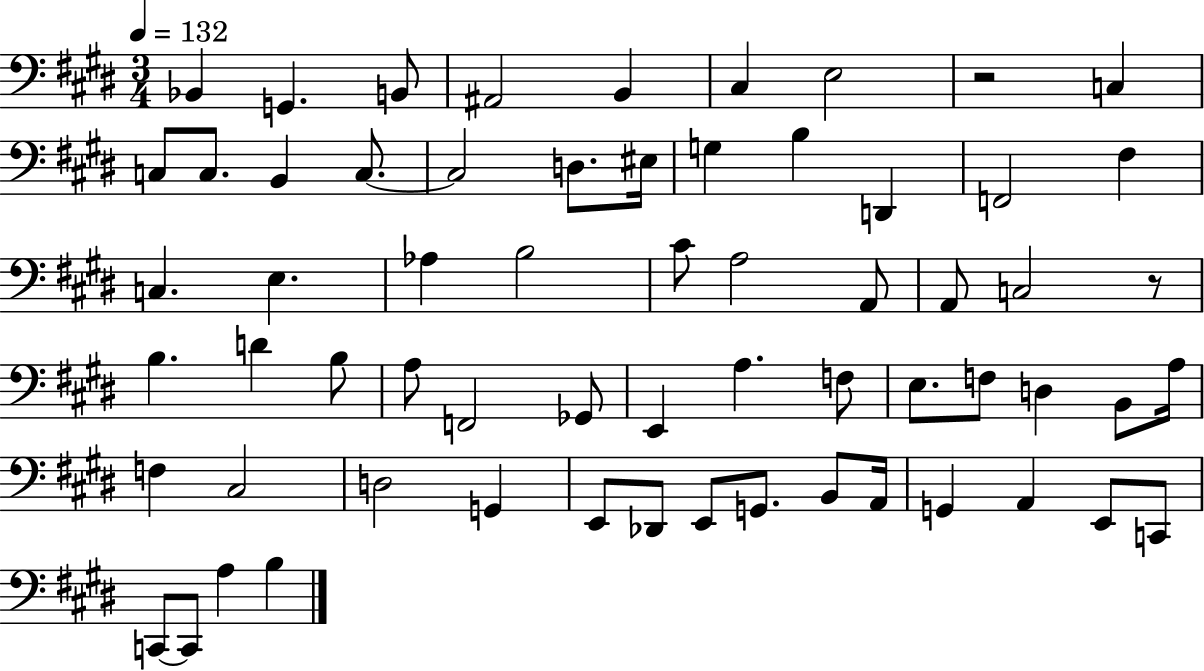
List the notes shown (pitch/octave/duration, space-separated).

Bb2/q G2/q. B2/e A#2/h B2/q C#3/q E3/h R/h C3/q C3/e C3/e. B2/q C3/e. C3/h D3/e. E#3/s G3/q B3/q D2/q F2/h F#3/q C3/q. E3/q. Ab3/q B3/h C#4/e A3/h A2/e A2/e C3/h R/e B3/q. D4/q B3/e A3/e F2/h Gb2/e E2/q A3/q. F3/e E3/e. F3/e D3/q B2/e A3/s F3/q C#3/h D3/h G2/q E2/e Db2/e E2/e G2/e. B2/e A2/s G2/q A2/q E2/e C2/e C2/e C2/e A3/q B3/q